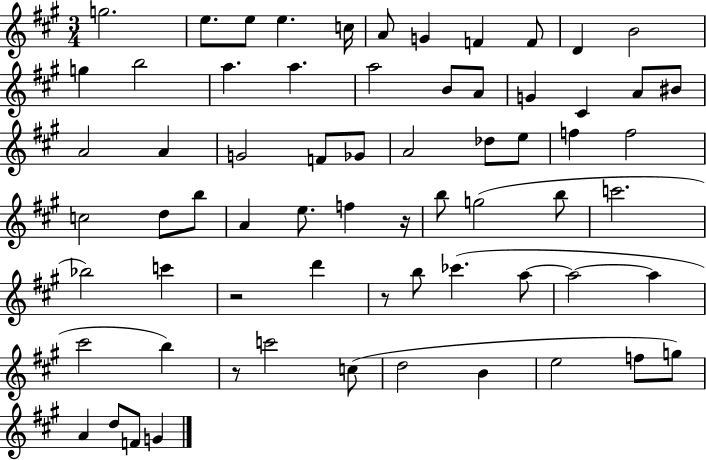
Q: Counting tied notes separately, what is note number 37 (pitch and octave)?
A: E5